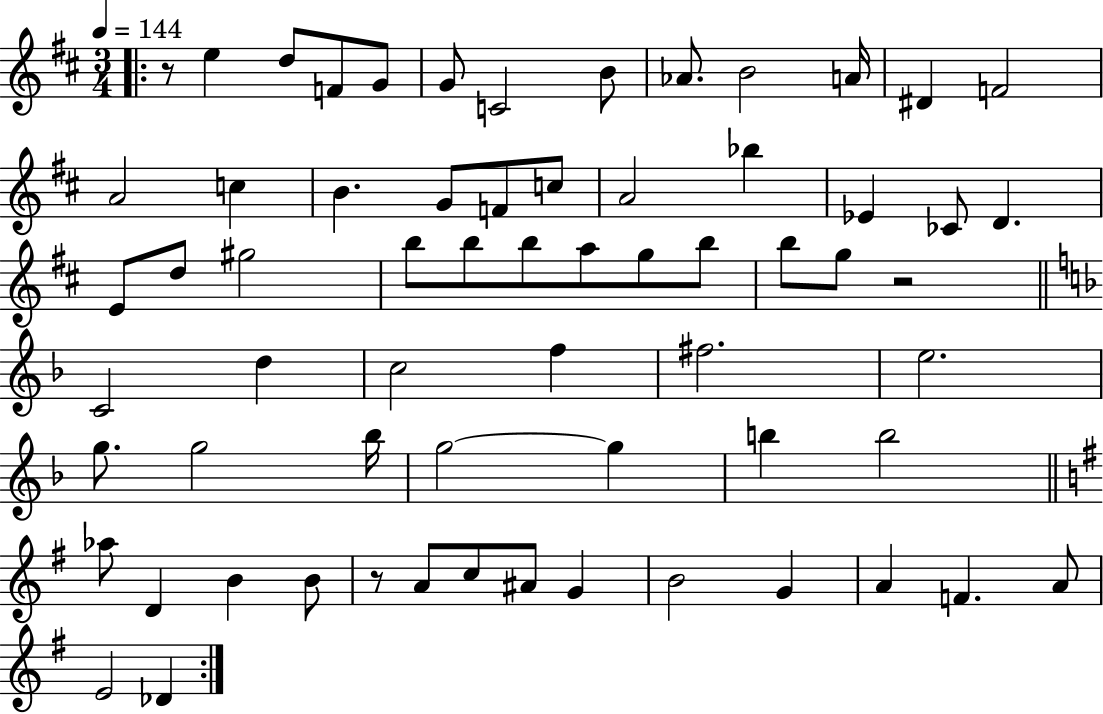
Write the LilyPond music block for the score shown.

{
  \clef treble
  \numericTimeSignature
  \time 3/4
  \key d \major
  \tempo 4 = 144
  \repeat volta 2 { \bar ".|:" r8 e''4 d''8 f'8 g'8 | g'8 c'2 b'8 | aes'8. b'2 a'16 | dis'4 f'2 | \break a'2 c''4 | b'4. g'8 f'8 c''8 | a'2 bes''4 | ees'4 ces'8 d'4. | \break e'8 d''8 gis''2 | b''8 b''8 b''8 a''8 g''8 b''8 | b''8 g''8 r2 | \bar "||" \break \key f \major c'2 d''4 | c''2 f''4 | fis''2. | e''2. | \break g''8. g''2 bes''16 | g''2~ g''4 | b''4 b''2 | \bar "||" \break \key g \major aes''8 d'4 b'4 b'8 | r8 a'8 c''8 ais'8 g'4 | b'2 g'4 | a'4 f'4. a'8 | \break e'2 des'4 | }
}